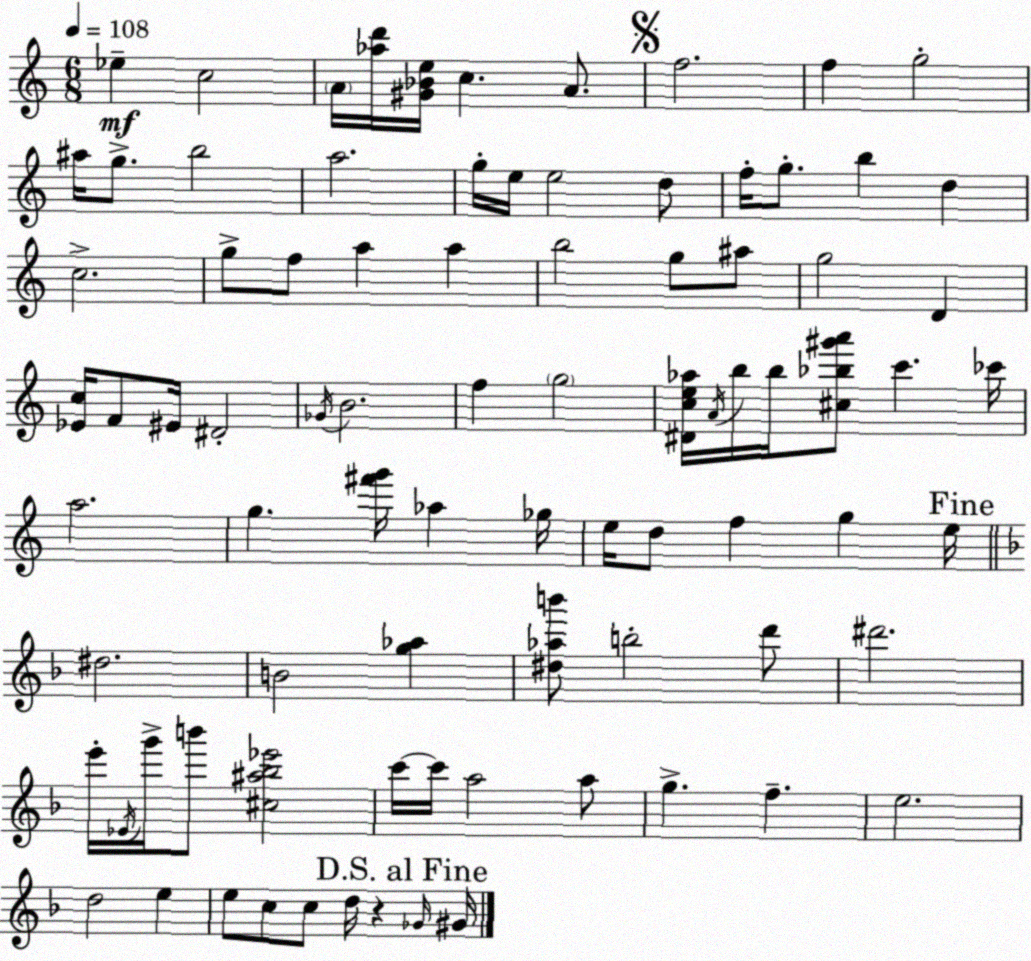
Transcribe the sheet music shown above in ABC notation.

X:1
T:
M:6/8
L:1/8
Q:1/4=108
K:Am
!mf!!tenuto!_e2 c4 | A/2 [_ad']/2 [^G_Be]/2 c3 =A3/2 !segno!| f6 | f2 .g4 |
^a/2 !accent!g3/2 b4 | a6 | .g/2 e/2 e4 d | .f/2 .g3/2 b2 d2 |
!accent!c6 | !accent!g f a2 a2 | b4 g ^a | g4 D2 |
[_Ec]/2 F ^E/2 .^D4 | {/_G/2} B6 | f2 g4 | [^Dce_a]/2 {/=A/2} b/2 b/2 [^c_b^g'=a'] =c'3 _c'/2 |
a6 | g3 [^f'g']/2 _a2 _g/2 | e/2 d f2 g2 e/2 "^Fine"||
K:F
^d6 | =B4 [g_a]2 | [^d_a=b'] .=b4 =d' | ^d'6 |
.e'/2 {/_E/2} !accent!g'/2 =b' [^c^a_b_e']4 | c'/2- c'/2 a4 a | !accent!g3 !tenuto!f3 | e6 |
d4 e2 | e c c d/2 z2 {_G/2} ^G/2 "^D.S. al Fine"|]